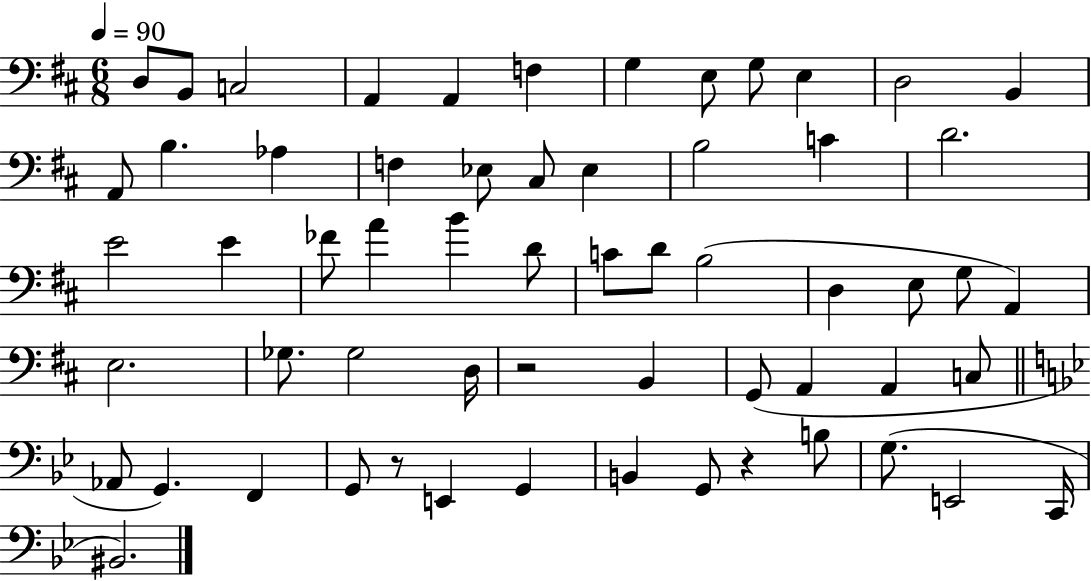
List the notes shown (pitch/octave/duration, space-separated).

D3/e B2/e C3/h A2/q A2/q F3/q G3/q E3/e G3/e E3/q D3/h B2/q A2/e B3/q. Ab3/q F3/q Eb3/e C#3/e Eb3/q B3/h C4/q D4/h. E4/h E4/q Fb4/e A4/q B4/q D4/e C4/e D4/e B3/h D3/q E3/e G3/e A2/q E3/h. Gb3/e. Gb3/h D3/s R/h B2/q G2/e A2/q A2/q C3/e Ab2/e G2/q. F2/q G2/e R/e E2/q G2/q B2/q G2/e R/q B3/e G3/e. E2/h C2/s B#2/h.